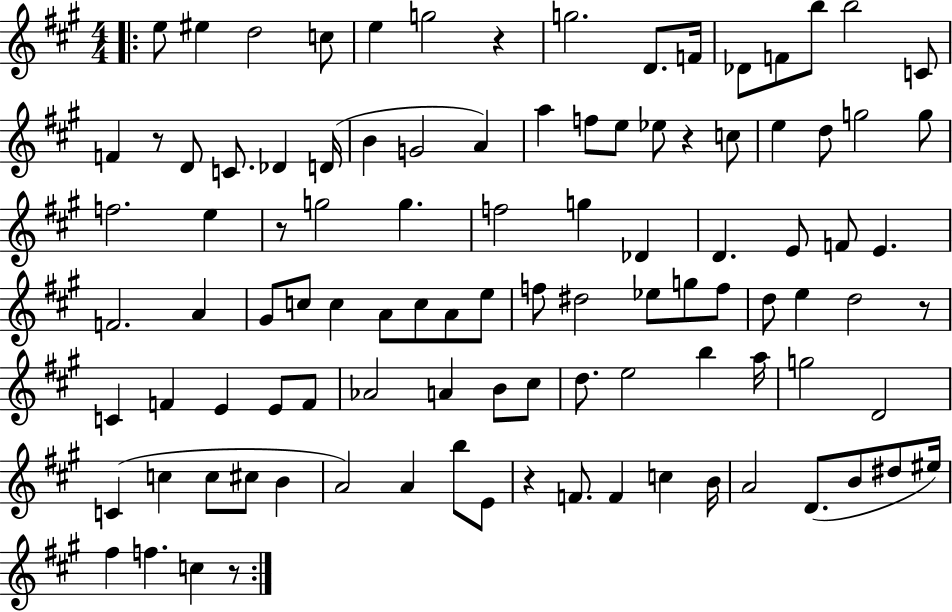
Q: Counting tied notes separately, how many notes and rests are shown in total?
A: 102